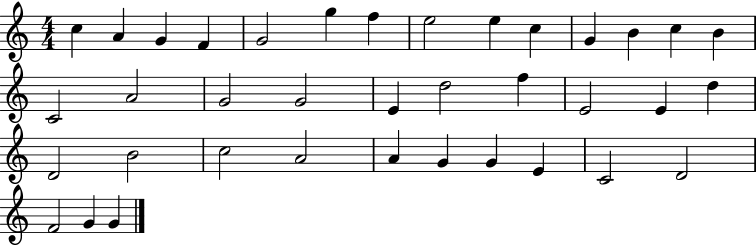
X:1
T:
M:4/4
L:1/8
K:C
c2 A2 G2 F2 | G4 g2 f2 | e4 e2 c2 | G2 B2 c2 B2 |
C4 A4 | G4 G4 | E2 d4 f2 | E4 E2 d2 |
D4 B4 | c4 A4 | A2 G2 G2 E2 | C4 D4 |
F4 G2 G2 |]